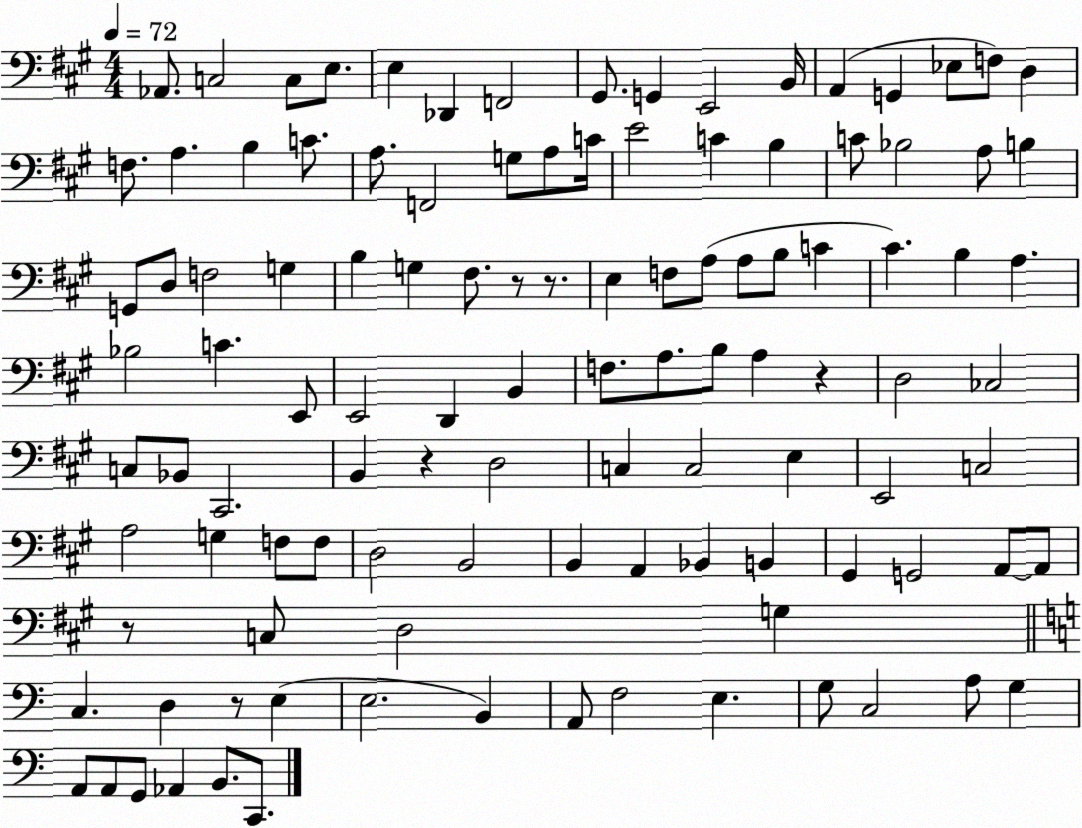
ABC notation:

X:1
T:
M:4/4
L:1/8
Q:1/4=72
K:A clef=bass
_A,,3/2 =C,4 =C, E,3/2 | E,2 _D,,2 =F,,4 | G,,3/2 =G,,2 E,,4 B,,/2 | (A,,2 =G,,2 _E, =F,) D,2 |
=F,3/2 A,3 B,2 =C3/2 | A,3/2 =F,,4 =G, A, =C/2 | E4 =C2 B,2 | =C _B,4 A, =B,2 |
=G,, D, =F,4 =G,2 | B,2 =G,2 F,3/2 z z3/2 | E,2 =F, (A, A, B, =C2 | C3) B,2 A,3 |
_B,4 =C3 E,, | E,,4 D,,2 B,,2 | =F,3/2 A,3/2 B, A,2 z2 | D,4 _C,4 |
=C, _B,, ^C,,6 | B,,2 z2 D,4 | =C,2 =C,4 E,2 | E,,4 =C,4 |
A,4 =G,2 =F, =F, | D,4 B,,4 | B,,2 A,,2 _B,,2 =B,,2 | G,,2 =G,,4 A,,- A,, |
z =C, D,4 =G,2 ||
K:C clef=bass
C,3 D,2 z (E,2 | E,6 B,,2) | A,, F,4 E,3 | G, C,4 A, G,2 |
A,, A,, G,, _A,,2 B,,3/2 C,,3/2 |]